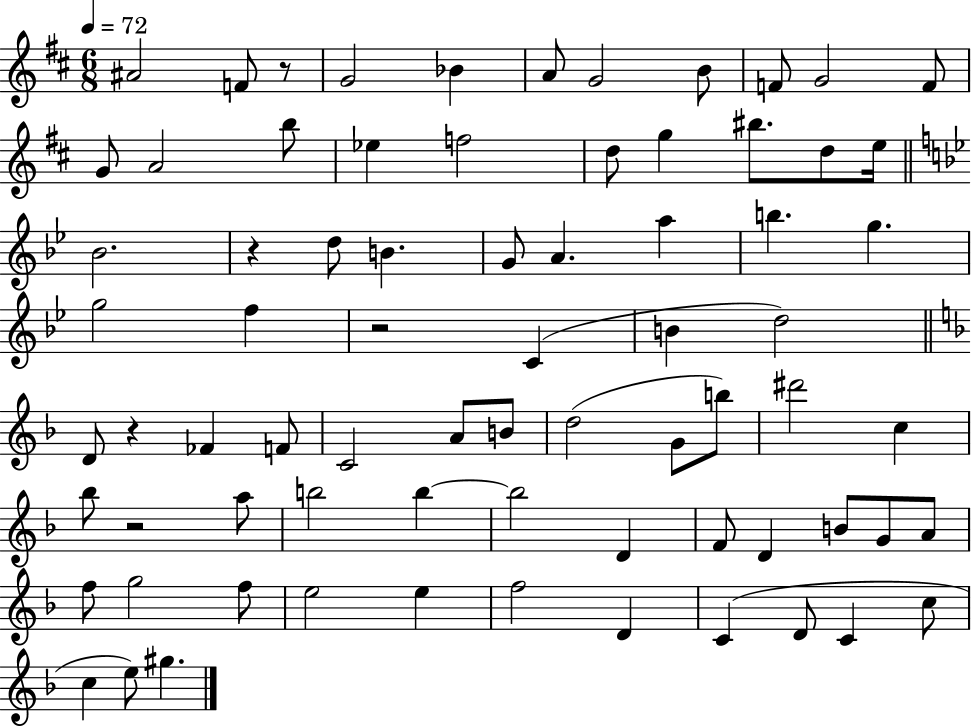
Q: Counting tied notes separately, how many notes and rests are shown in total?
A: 74